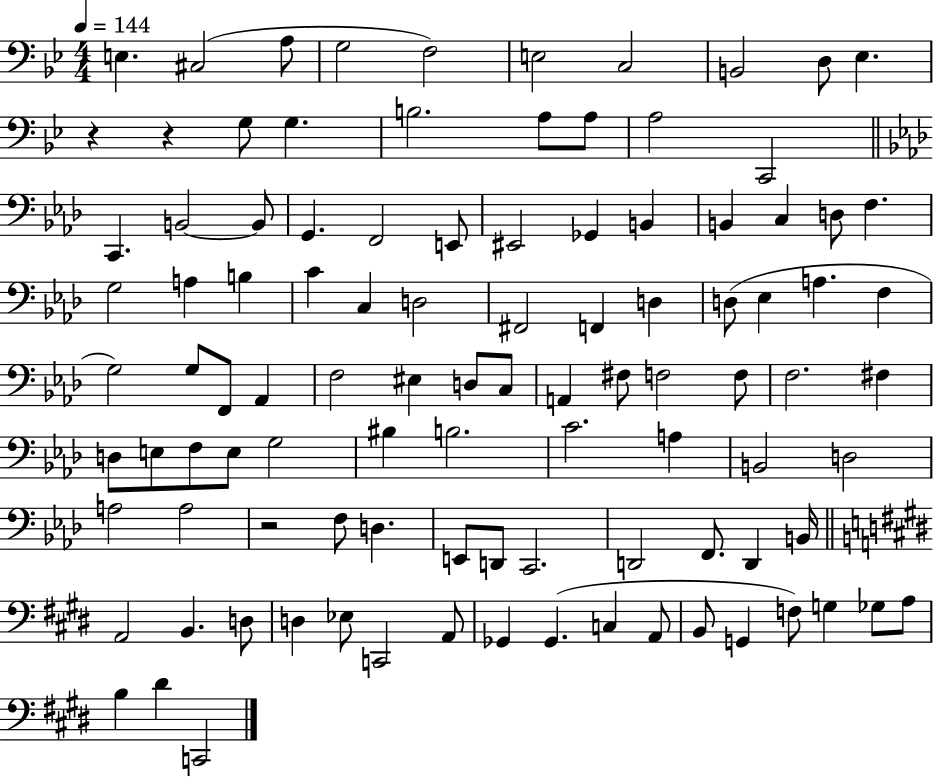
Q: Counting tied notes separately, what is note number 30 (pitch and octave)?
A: F3